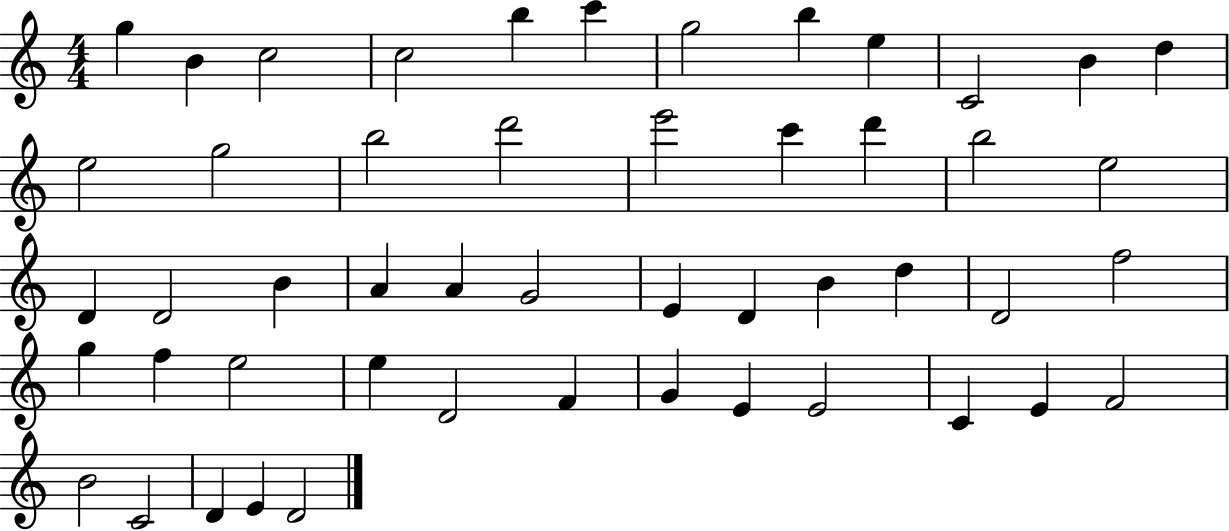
X:1
T:
M:4/4
L:1/8
K:C
g2 B2 c4 | c4 b2 c'2 | g4 b2 e2 | C4 B2 d2 |
e4 g4 | b4 d'4 | e'4 c'2 d'2 | b4 e4 |
D2 D4 B2 | A2 A2 G4 | E2 D2 B2 d2 | D4 f4 |
g2 f2 e4 | e2 D4 F2 | G2 E2 E4 | C2 E2 F4 |
B4 C4 | D2 E2 D4 |]